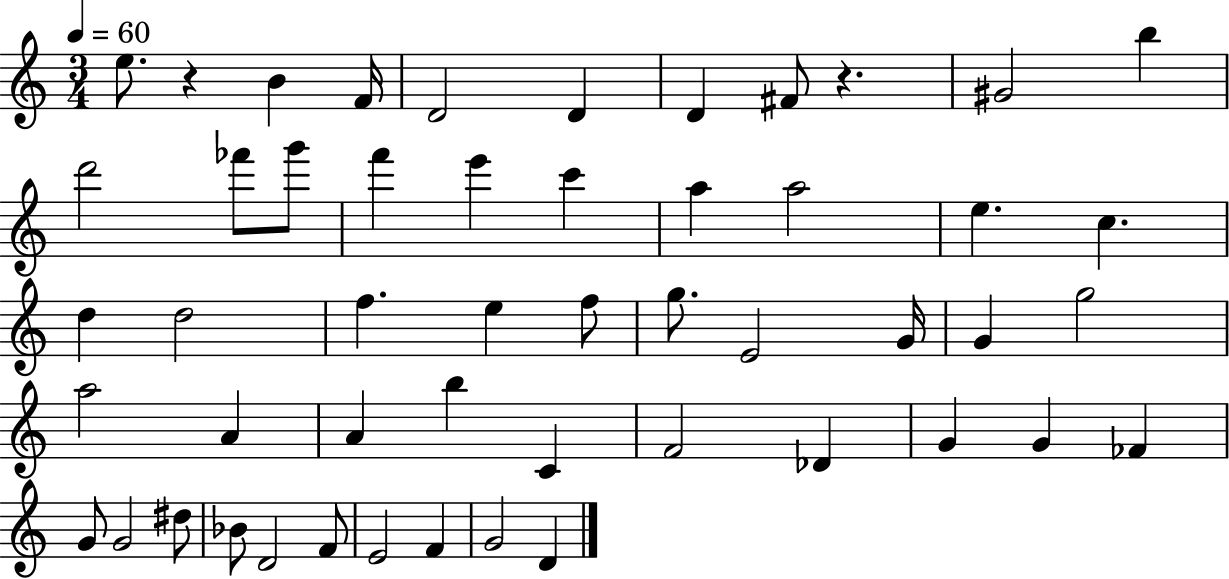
{
  \clef treble
  \numericTimeSignature
  \time 3/4
  \key c \major
  \tempo 4 = 60
  e''8. r4 b'4 f'16 | d'2 d'4 | d'4 fis'8 r4. | gis'2 b''4 | \break d'''2 fes'''8 g'''8 | f'''4 e'''4 c'''4 | a''4 a''2 | e''4. c''4. | \break d''4 d''2 | f''4. e''4 f''8 | g''8. e'2 g'16 | g'4 g''2 | \break a''2 a'4 | a'4 b''4 c'4 | f'2 des'4 | g'4 g'4 fes'4 | \break g'8 g'2 dis''8 | bes'8 d'2 f'8 | e'2 f'4 | g'2 d'4 | \break \bar "|."
}